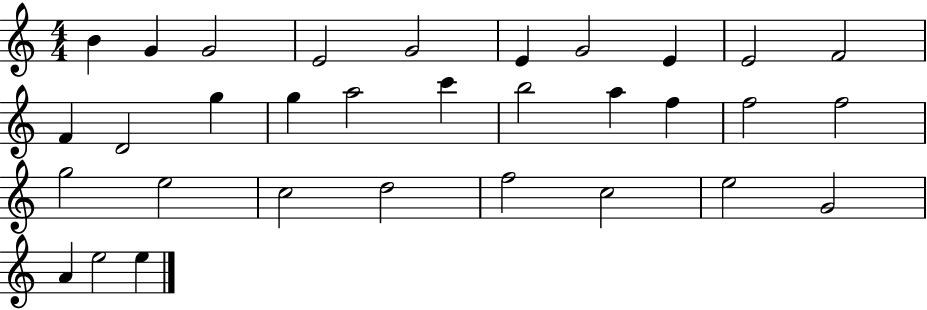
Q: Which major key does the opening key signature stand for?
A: C major